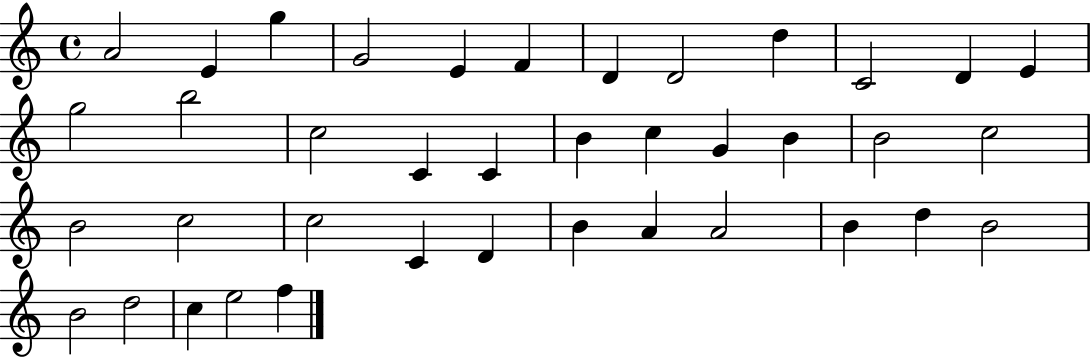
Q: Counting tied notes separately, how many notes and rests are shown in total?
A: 39